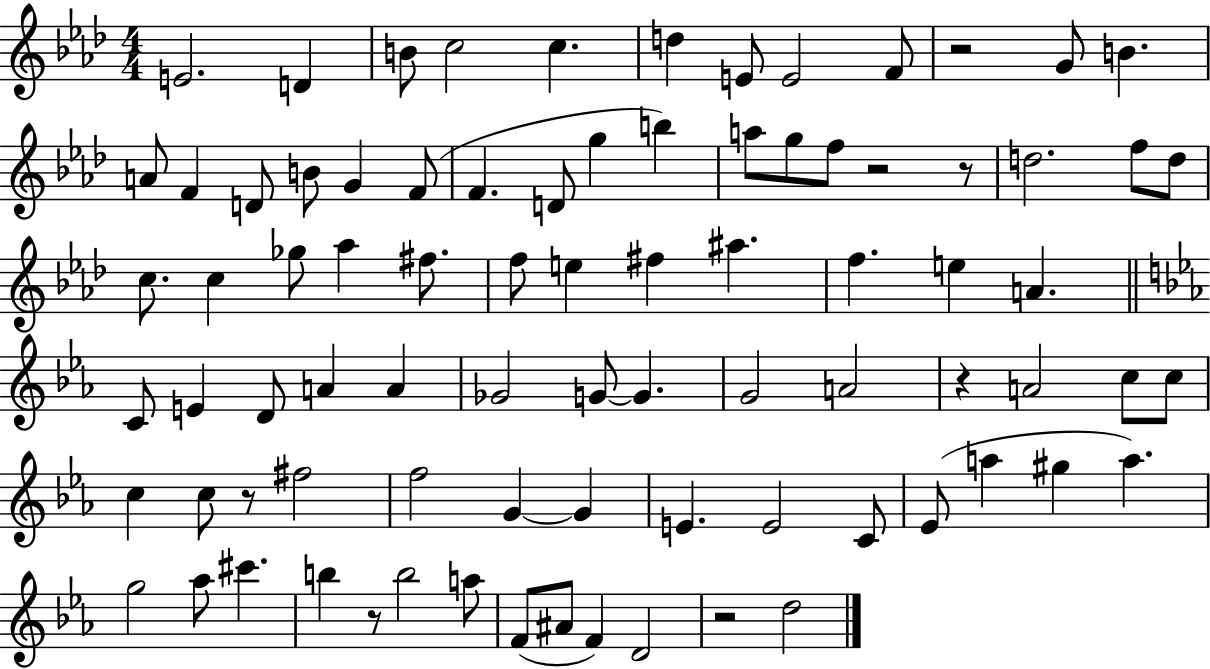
E4/h. D4/q B4/e C5/h C5/q. D5/q E4/e E4/h F4/e R/h G4/e B4/q. A4/e F4/q D4/e B4/e G4/q F4/e F4/q. D4/e G5/q B5/q A5/e G5/e F5/e R/h R/e D5/h. F5/e D5/e C5/e. C5/q Gb5/e Ab5/q F#5/e. F5/e E5/q F#5/q A#5/q. F5/q. E5/q A4/q. C4/e E4/q D4/e A4/q A4/q Gb4/h G4/e G4/q. G4/h A4/h R/q A4/h C5/e C5/e C5/q C5/e R/e F#5/h F5/h G4/q G4/q E4/q. E4/h C4/e Eb4/e A5/q G#5/q A5/q. G5/h Ab5/e C#6/q. B5/q R/e B5/h A5/e F4/e A#4/e F4/q D4/h R/h D5/h